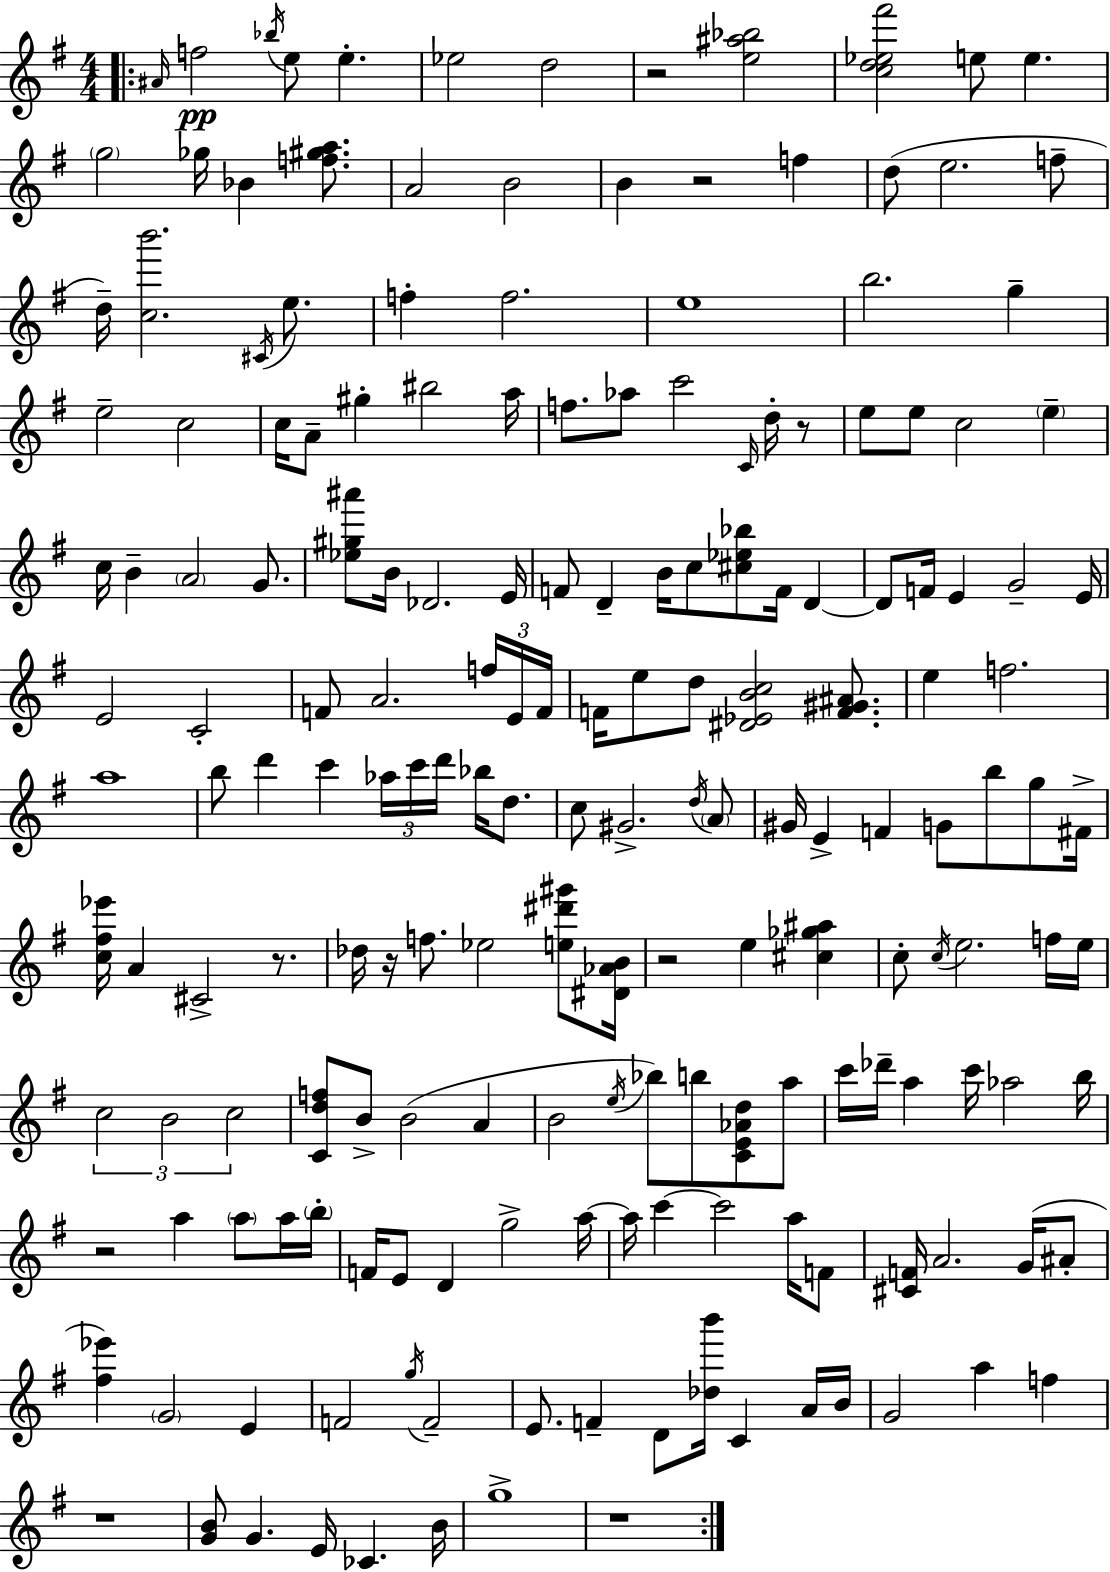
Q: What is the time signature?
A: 4/4